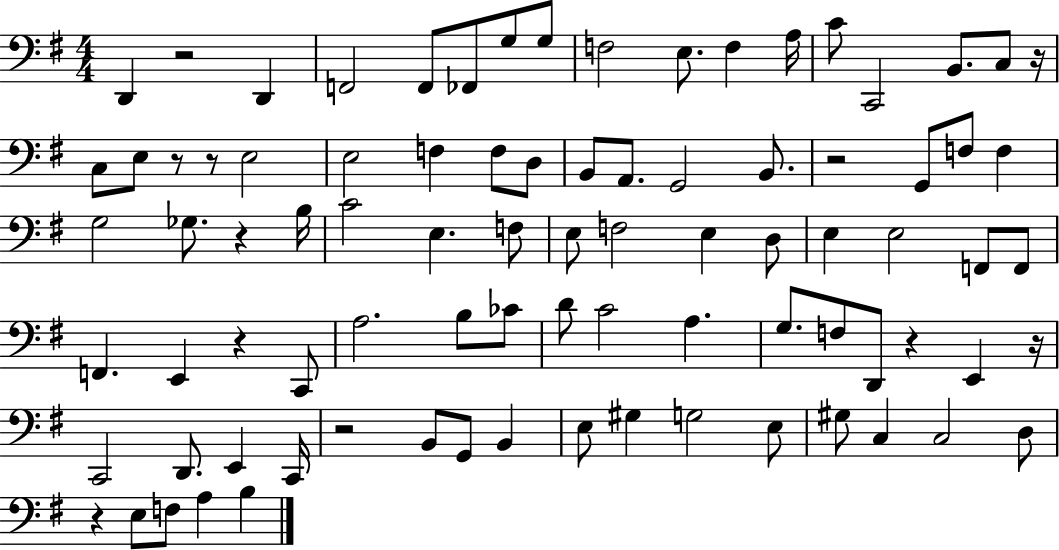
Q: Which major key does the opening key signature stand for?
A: G major